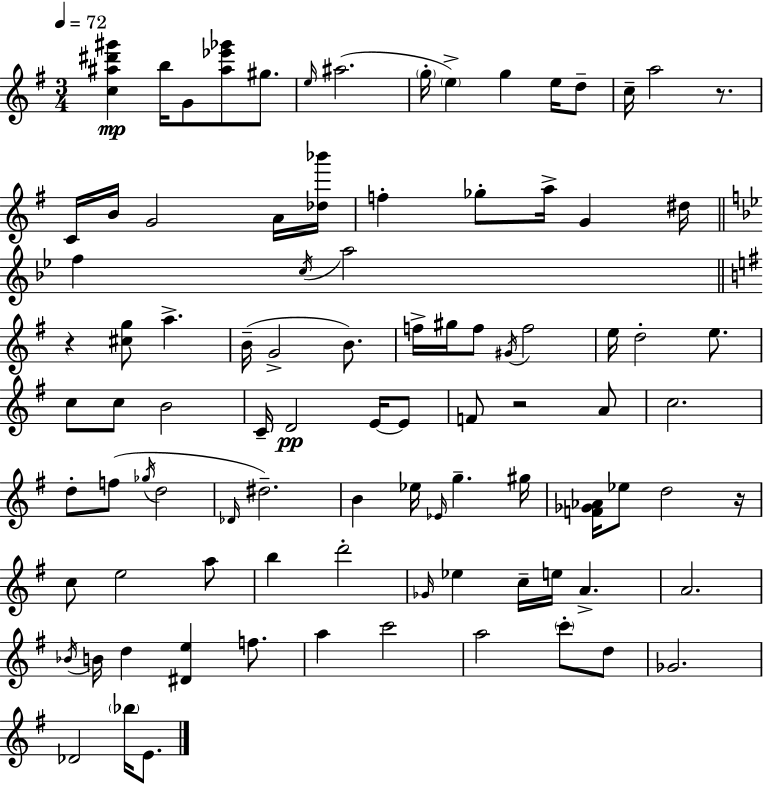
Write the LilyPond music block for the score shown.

{
  \clef treble
  \numericTimeSignature
  \time 3/4
  \key g \major
  \tempo 4 = 72
  <c'' ais'' dis''' gis'''>4\mp b''16 g'8 <ais'' ees''' ges'''>8 gis''8. | \grace { e''16 } ais''2.( | \parenthesize g''16-. \parenthesize e''4->) g''4 e''16 d''8-- | c''16-- a''2 r8. | \break c'16 b'16 g'2 a'16 <des'' bes'''>16 | f''4-. ges''8-. a''16-> g'4 dis''16 | \bar "||" \break \key g \minor f''4 \acciaccatura { c''16 } a''2 | \bar "||" \break \key g \major r4 <cis'' g''>8 a''4.-> | b'16--( g'2-> b'8.) | f''16-> gis''16 f''8 \acciaccatura { gis'16 } f''2 | e''16 d''2-. e''8. | \break c''8 c''8 b'2 | c'16-- d'2\pp e'16~ e'8 | f'8 r2 a'8 | c''2. | \break d''8-. f''8( \acciaccatura { ges''16 } d''2 | \grace { des'16 } dis''2.--) | b'4 ees''16 \grace { ees'16 } g''4.-- gis''16 | <f' ges' aes'>16 ees''8 d''2 r16 | \break c''8 e''2 a''8 | b''4 d'''2-. | \grace { ges'16 } ees''4 c''16-- e''16 a'4.-> | a'2. | \break \acciaccatura { bes'16 } b'16 d''4 <dis' e''>4 f''8. | a''4 c'''2 | a''2 \parenthesize c'''8-. d''8 | ges'2. | \break des'2 \parenthesize bes''16 e'8. | \bar "|."
}